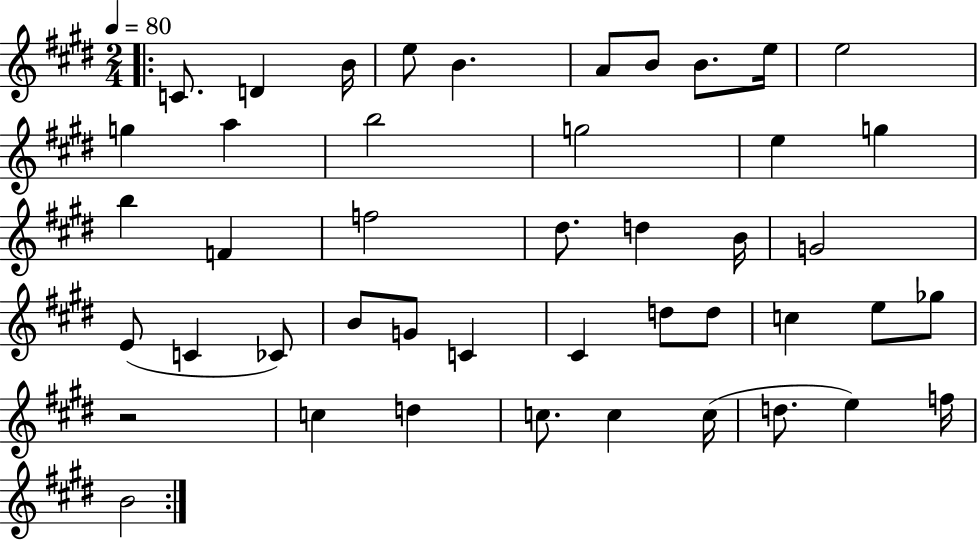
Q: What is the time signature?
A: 2/4